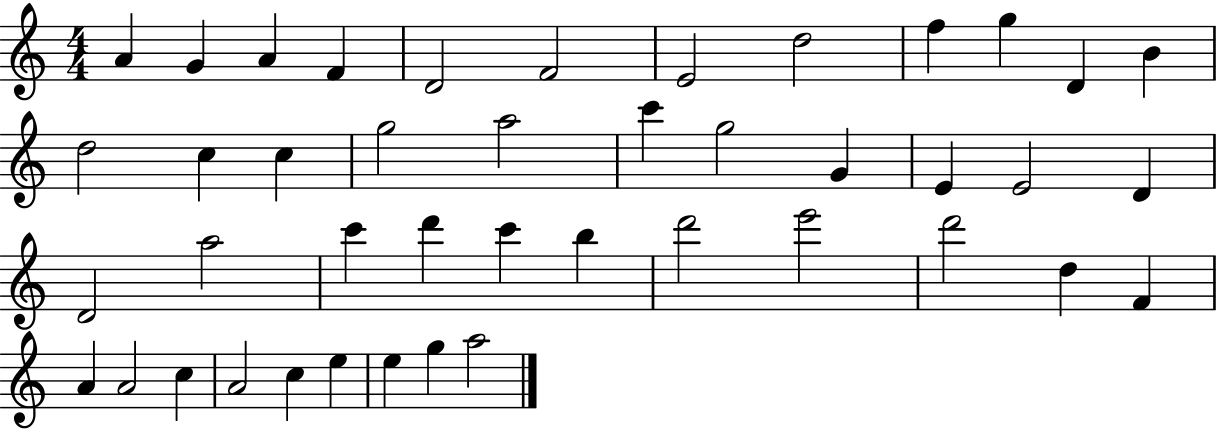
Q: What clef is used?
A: treble